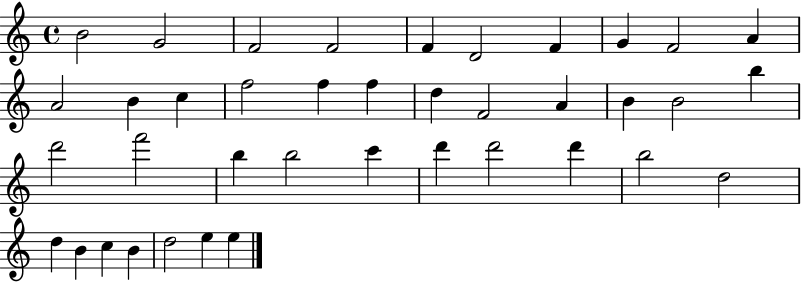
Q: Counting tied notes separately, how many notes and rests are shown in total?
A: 39